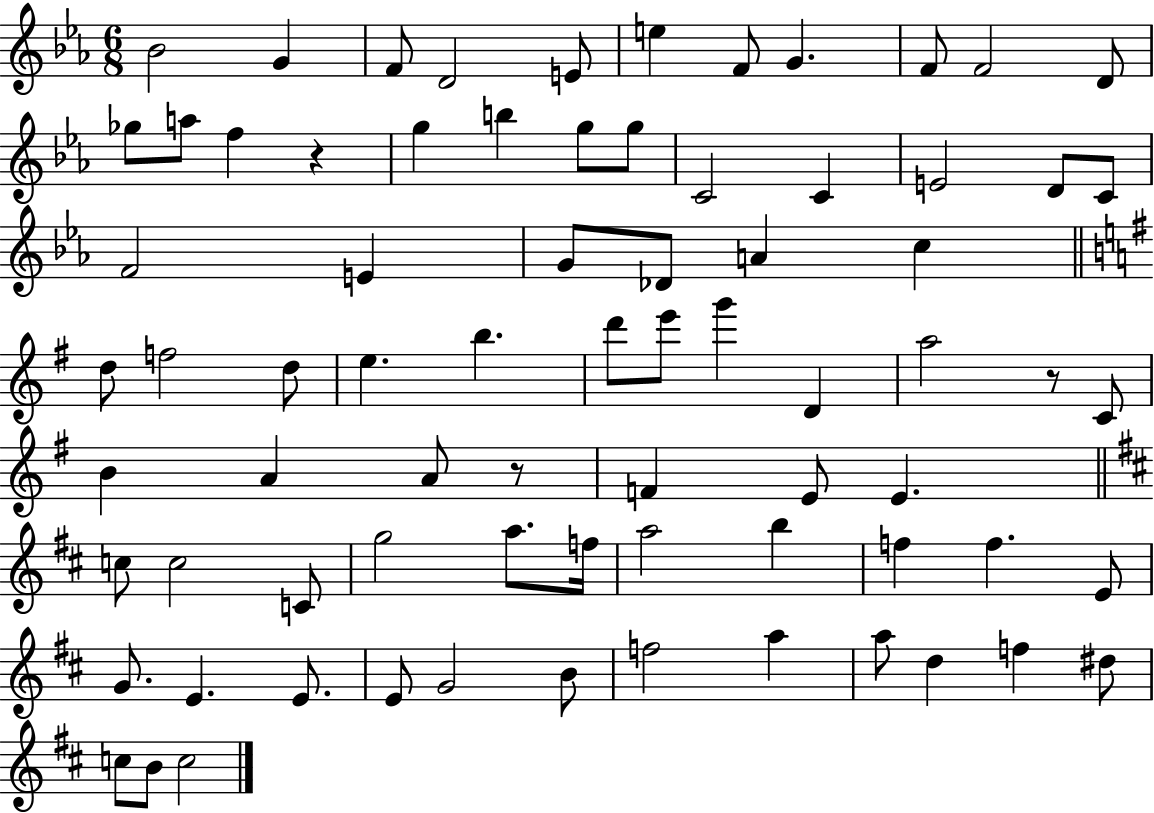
{
  \clef treble
  \numericTimeSignature
  \time 6/8
  \key ees \major
  bes'2 g'4 | f'8 d'2 e'8 | e''4 f'8 g'4. | f'8 f'2 d'8 | \break ges''8 a''8 f''4 r4 | g''4 b''4 g''8 g''8 | c'2 c'4 | e'2 d'8 c'8 | \break f'2 e'4 | g'8 des'8 a'4 c''4 | \bar "||" \break \key g \major d''8 f''2 d''8 | e''4. b''4. | d'''8 e'''8 g'''4 d'4 | a''2 r8 c'8 | \break b'4 a'4 a'8 r8 | f'4 e'8 e'4. | \bar "||" \break \key d \major c''8 c''2 c'8 | g''2 a''8. f''16 | a''2 b''4 | f''4 f''4. e'8 | \break g'8. e'4. e'8. | e'8 g'2 b'8 | f''2 a''4 | a''8 d''4 f''4 dis''8 | \break c''8 b'8 c''2 | \bar "|."
}